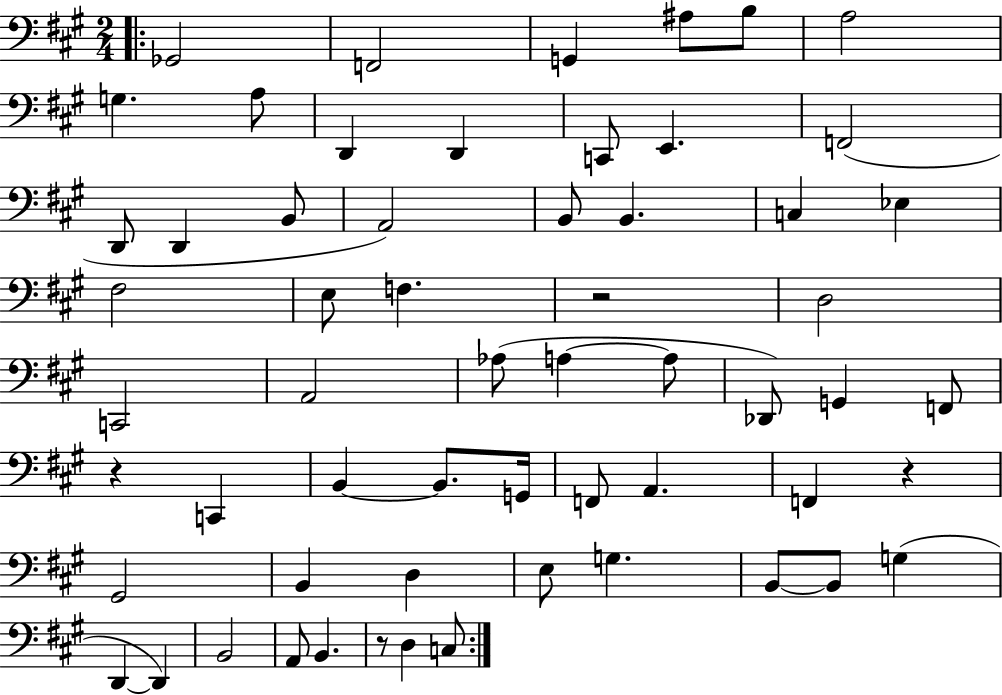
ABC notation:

X:1
T:
M:2/4
L:1/8
K:A clef=bass
|: _G,,4 | =F,,4 | =G,,2 ^A, B, | A,4 |
=G,3 A, | D,,2 D,,2 | =C,, E,,3 | (=F,,4 |
D,, D,,2 B,, | A,,4) | B,, B,,3 | =C,2 _E,2 |
F,4 | E, =F,3 | z4 | D,4 |
=C,,4 | A,,4 | (_A, =A,2- =A, | _D,,) =G,,2 =F,, |
z2 =C,,2 | B,,2- B,,3/2 =G,,/2 | =F,, A,,3 | =F,,2 z2 |
G,,4 | B,,2 D,2 | E, =G,3 | B,,- B,, (=G,2 |
D,,2- D,,2) | B,,4 | A,, B,,3 | z D,2 =C, :|